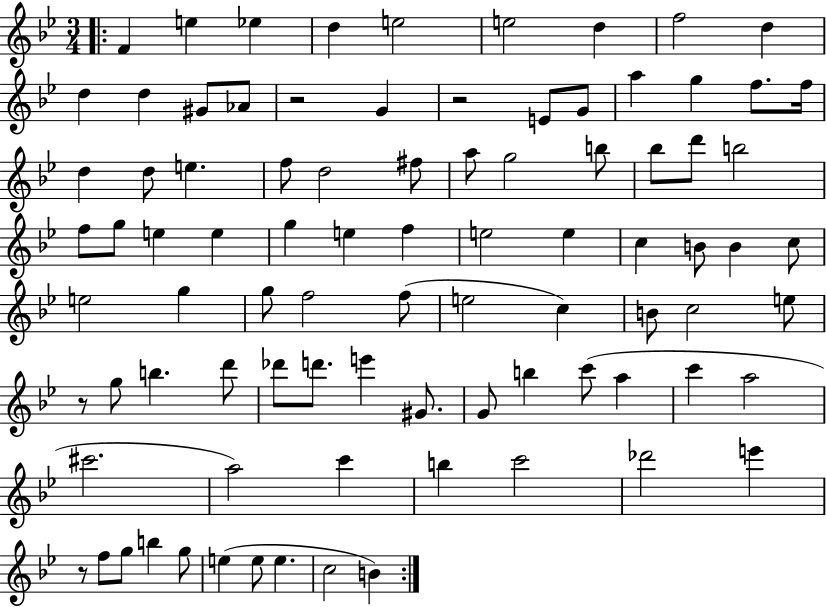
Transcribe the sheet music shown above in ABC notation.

X:1
T:
M:3/4
L:1/8
K:Bb
|: F2 =e2 _e2 | d2 =e4 | =e4 d2 | f4 d2 |
d2 d2 ^G _A | z4 G2 | z4 =E G | a2 g2 f3/2 f/2 |
d2 d =e3 | f d4 ^f | a g4 =b | b d' =b4 |
f g =e2 =e2 | g2 =e2 f2 | =e4 =e2 | c2 =B =B2 c |
=e4 g2 | g f4 (f | =e4 c2) | =B c4 =e |
z g =b3 d' | _d' =d'3/2 =e'2 ^G3/2 | G =b2 (c' a2 | c'2 a4 |
^c'6 | a4) c'2 | =b2 c'4 | _d'4 =e'2 |
z f g =b2 g | (=e2 =e =e3 | c4 =B2) :|